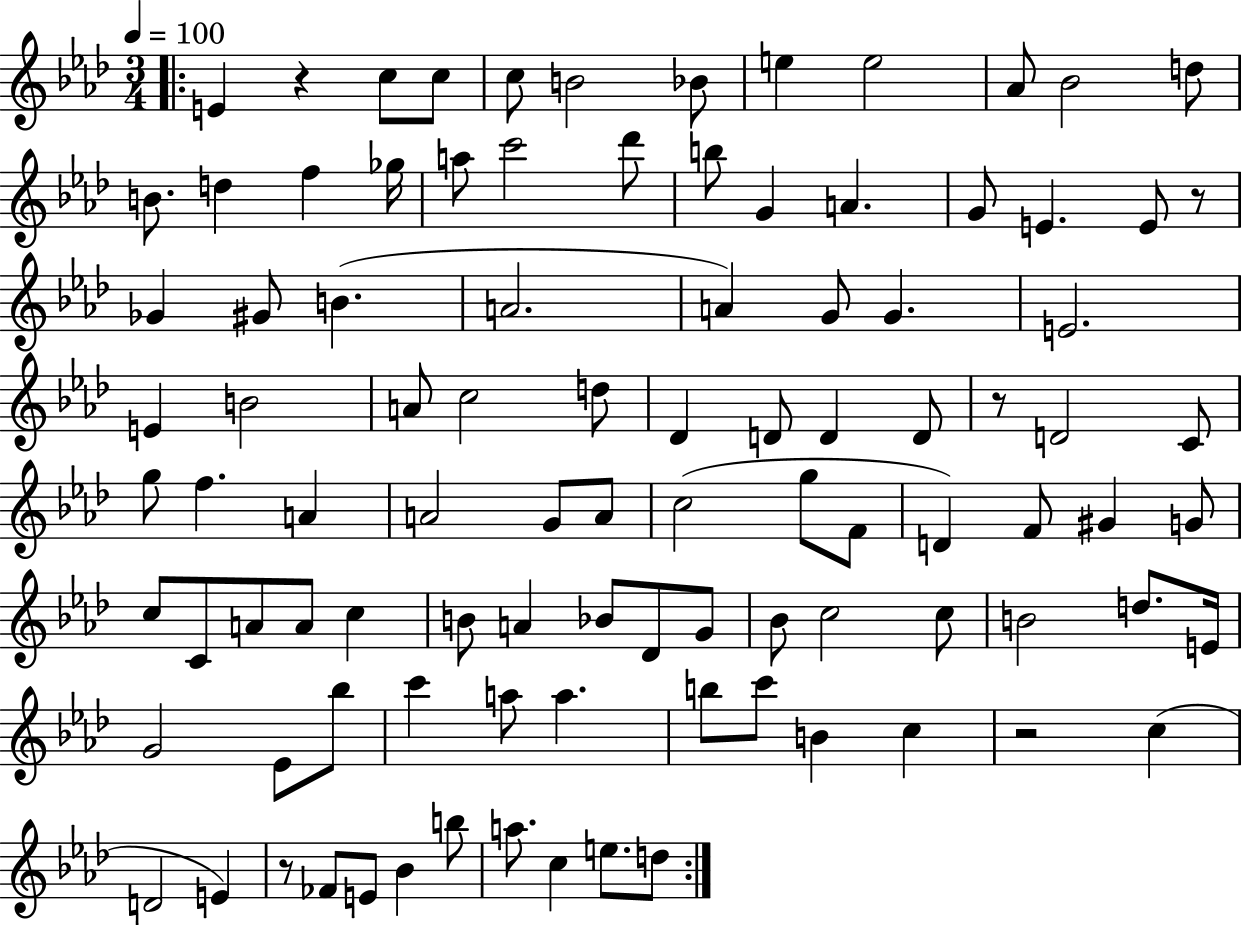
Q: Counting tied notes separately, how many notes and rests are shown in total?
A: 98